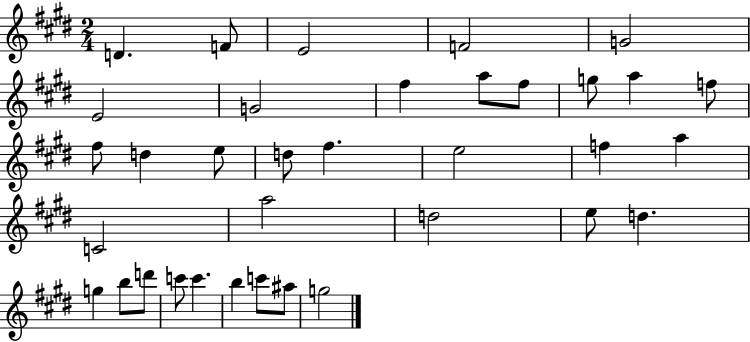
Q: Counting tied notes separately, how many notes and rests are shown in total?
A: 35